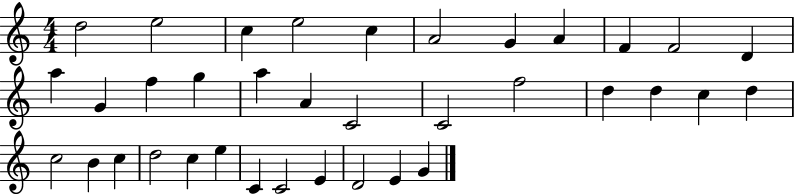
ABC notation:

X:1
T:
M:4/4
L:1/8
K:C
d4 e4 | c2 e4 c2 | A4 G2 A2 | F2 F4 D2 |
a2 G2 f2 g2 | a2 A2 C4 | C4 f4 | d2 d2 c2 d2 |
c4 B2 c2 | d4 c2 e2 | C2 C4 E2 | D4 E2 G2 |]